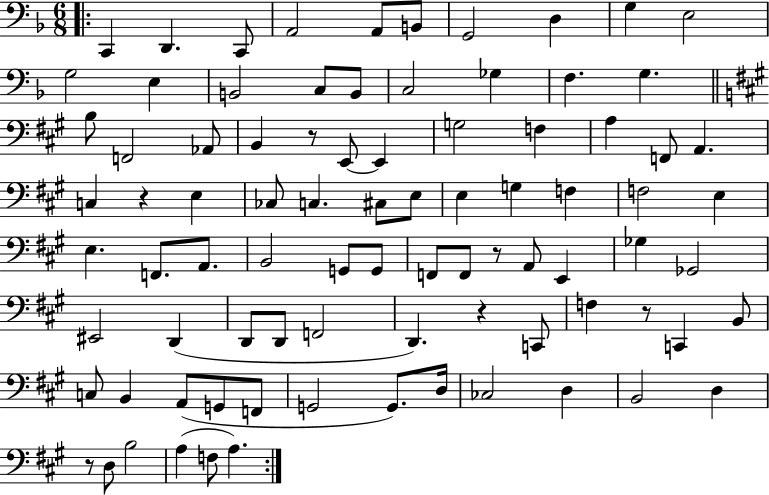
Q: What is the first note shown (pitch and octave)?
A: C2